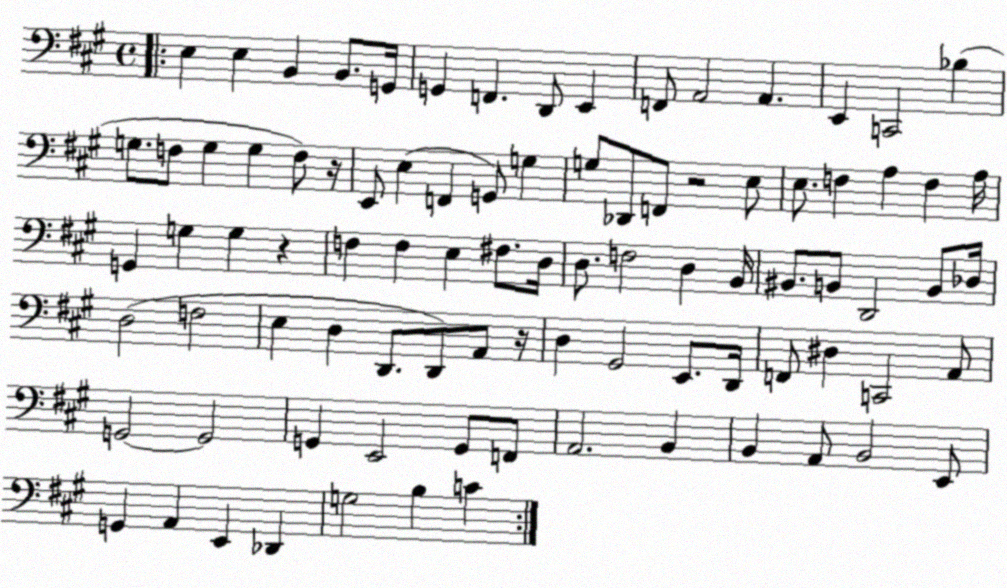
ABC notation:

X:1
T:
M:C
L:1/8
K:A clef=bass
|: E,2 E,2 B,,2 B,,3/2 =G,,/2 | =G,,2 =F,,3 D,, E,,2 | =F,, A,,4 A,,3 | E,,2 =C,,4 (_B,2 |
=G,3/2 =F, =G,2 =G,2 =F,) z/2 | E,, (E,2 =F,,2 =G,,) =G,2 | =G, _D,, =F,, z4 E, | E,3/2 =F,2 A,2 =F,2 A,/2 |
=G,,2 =G,2 =G,2 z2 | =F,2 =F,2 E,2 ^F,3/2 D,/2 | D,3/2 =F,4 D,2 B,,/2 | ^B,,3/2 =B,, D,,4 =B,, _D,/2 |
(D,4 =F,4 | E,2 D,2 D,,3/2 D,,) A,, z/2 | D,2 G,,4 E,,3/2 D,,/2 | =F,, ^D,2 =C,,4 A,, |
=G,,4- =G,,4 | =G,,2 E,,4 =G,, =F,, | A,,6 B,,2 | B,,2 A,, B,,4 E,, |
=G,,2 A,,2 E,,2 _D,,2 | =G,4 B,2 =C2 :|